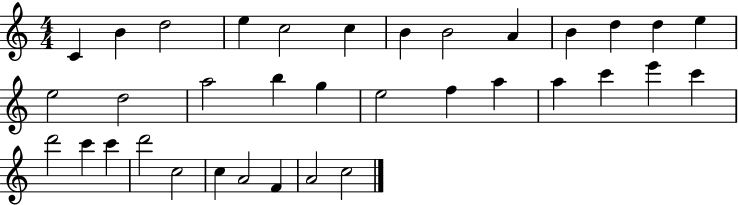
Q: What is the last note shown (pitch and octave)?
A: C5